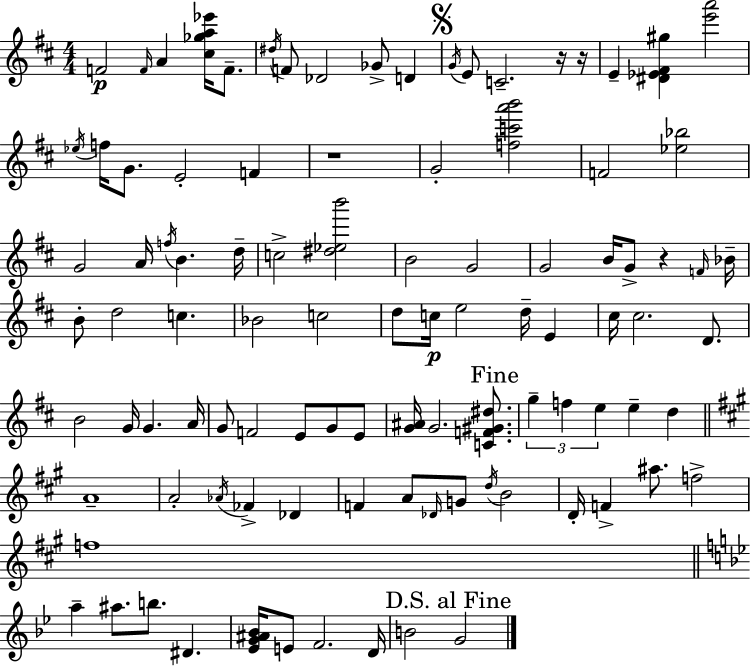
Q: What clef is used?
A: treble